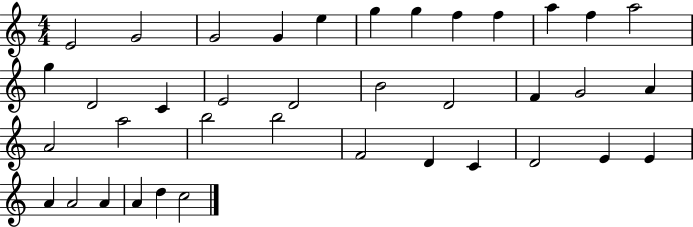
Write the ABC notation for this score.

X:1
T:
M:4/4
L:1/8
K:C
E4 G4 | G4 G2 e2 | g2 g2 f2 f2 | a2 f2 a4 |
g2 D4 C2 | E4 D4 | B4 D4 | F2 G4 A2 |
A4 a4 | b4 b4 | F4 D2 C2 | D4 E2 E2 |
A2 A4 A2 | A2 d2 c4 |]